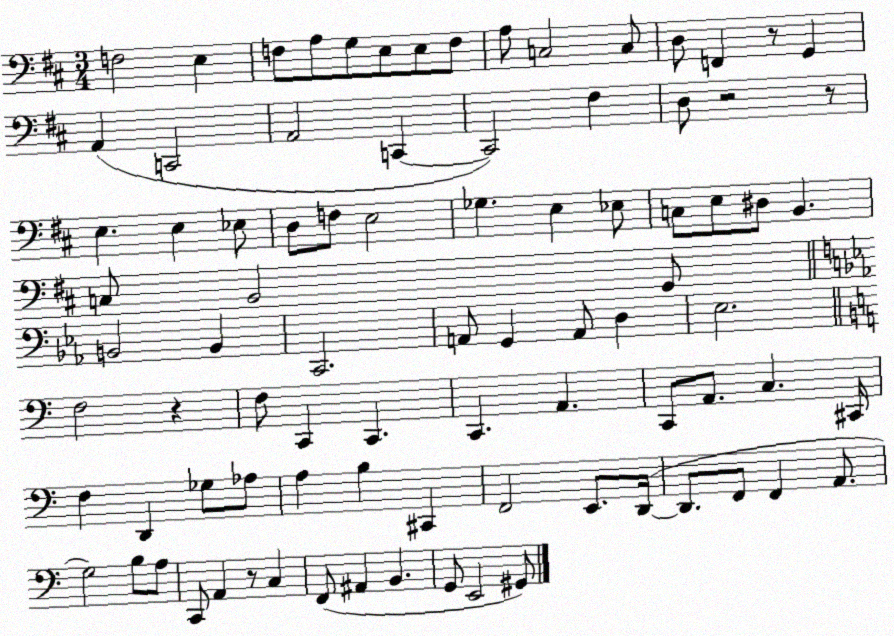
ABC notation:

X:1
T:
M:3/4
L:1/8
K:D clef=bass
=F,4 E,2 | =F, A, G, E, E, =F, | A, =C,4 =C, | D, =F,,2 z G,,2 |
(A,,2 =C,,4 | A,,4 =C,,2- | =C,,4) F,2 | D, z4 z |
E,3 E,2 _E, | D, =F, E,4 | _G,3 E,2 _E, | =C, E, ^D, B,,3 |
=C, B,,4 G,, ||
K:Eb clef=bass
=B,,4 =B,,2 | C,,6 | =A,, G,,2 =A,, D,2 | E,6 ||
K:C clef=bass
F,4 z2 | F, C,,2 C,,3 | C,,3 A,,3 | C,, A,,3/2 C,3 ^C,,/2 |
F,2 D,,2 _G, _A, | A,2 B,2 ^C,,2 | F,,4 E,,3/2 (D,,/2- | D,,3/2 F,, F,,2 A,,3/2 |
G,4) B, A, | C,, A,,2 z C,2 | (F,, ^A,,2 B,,3 | G,, E,,4 ^G,,) |]